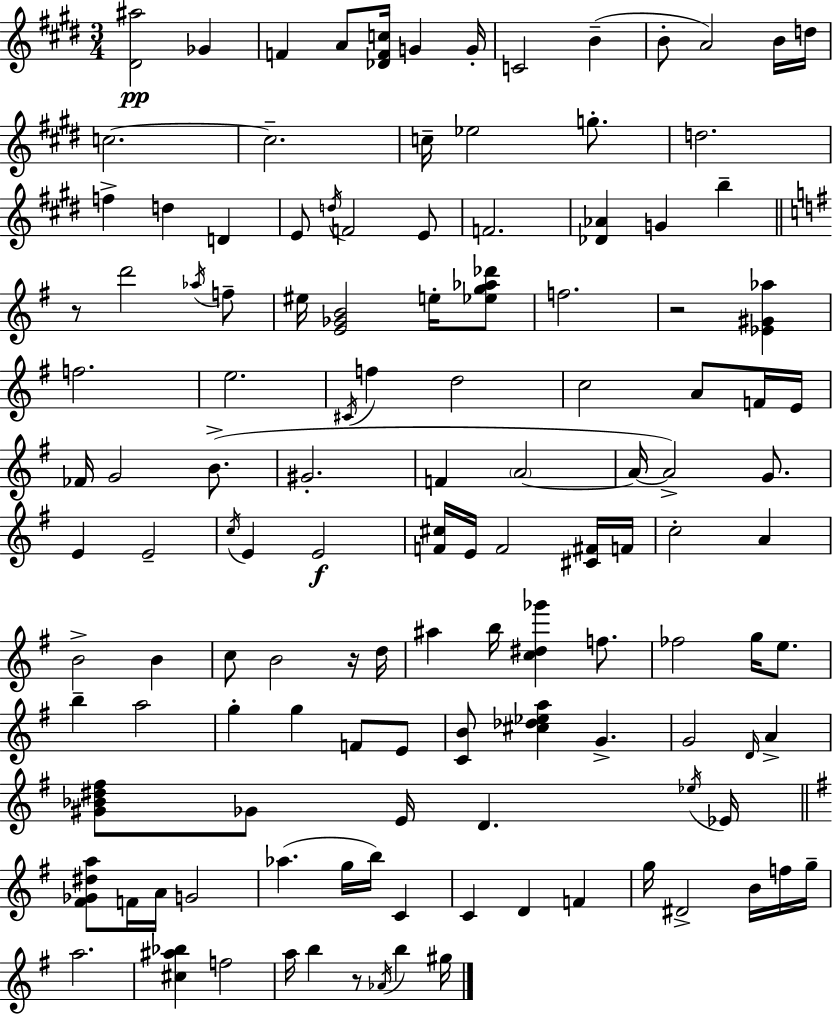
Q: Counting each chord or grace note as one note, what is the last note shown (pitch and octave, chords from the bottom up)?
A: G#5